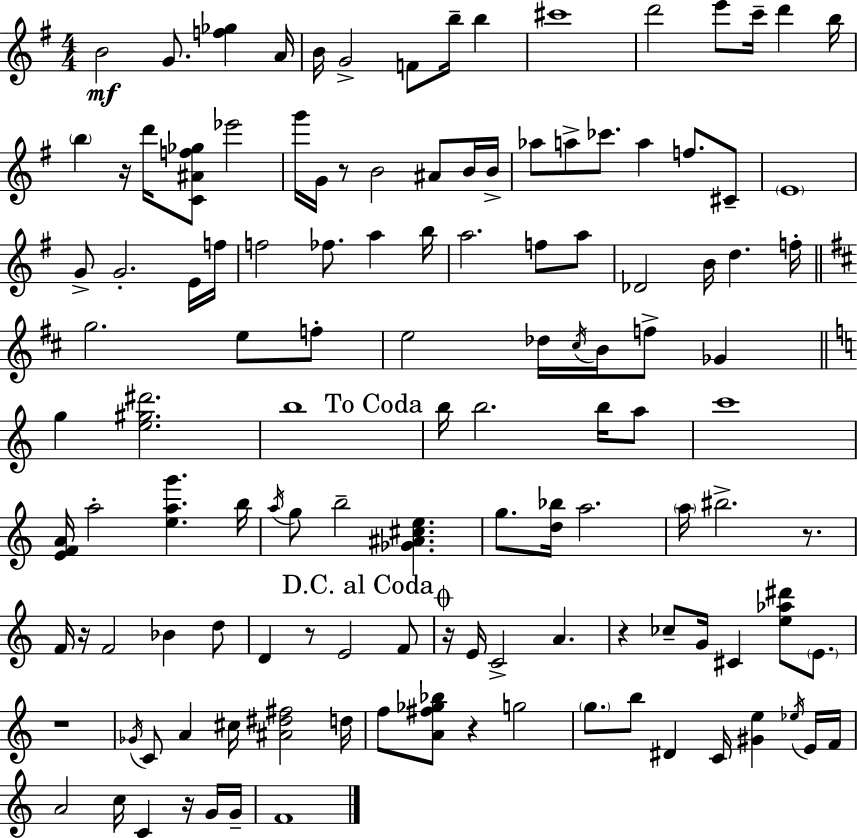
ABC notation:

X:1
T:
M:4/4
L:1/8
K:G
!mf!B4 G3/2 [=f_g]2 A/2 | B/2 !accent!G4 =F !tenuto!b/2 b2 | ^c'8 | d'4 e' !tenuto!c'/2 d'2 b/2 |
b2 z/2 d'/2 [C^A=f_g] _e'4 | g'/2 G/2 z B4 ^A B/2 !accent!B/2 | _a !accent!=a _c'3/2 =a2 =f3/2 !tenuto!^C | E8 |
!accent!G .G6 E/2 =f/2 | =f4 _f3/2 a2 b/2 | a6 =f a | _D4 B/2 =d3 .=f/2 ||
K:D
g6 e .=f | e4 _d/2 {/c/2} B/2 !accent!=f _G2 ||
K:C
g2 [e^g^d']6 | b8 "^To Coda"| b/2 b6 b/2 a | c'8 |
[EFA]/2 .a4 [eag']3 b/2 | {/a/2} g !tenuto!b4 [_G^A^ce]3 | g3/2 [d_b]/2 a6 | a/2 !accent!^b6 z3/2 |
F/2 z/2 F4 _B2 d | D2 z E4 F "^D.C. al Coda"| !coda!z/2 E/2 !accent!C4 A3 | z2 !tenuto!_c G/2 ^C2 [e_a^d'] E3/2 |
z8 | {/_G/2} C A2 ^c/2 [^A^d^f]4 =d/2 | f [A^f_g_b] z2 =g4 | g3/2 b ^D2 C/2 [^Ge]2 {/_e/2} =E/2 F/2 |
A4 c/2 C2 z/2 G/2 !tenuto!G/2 | F8 |]